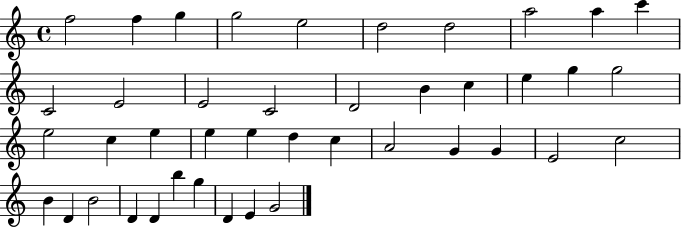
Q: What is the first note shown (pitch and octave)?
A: F5